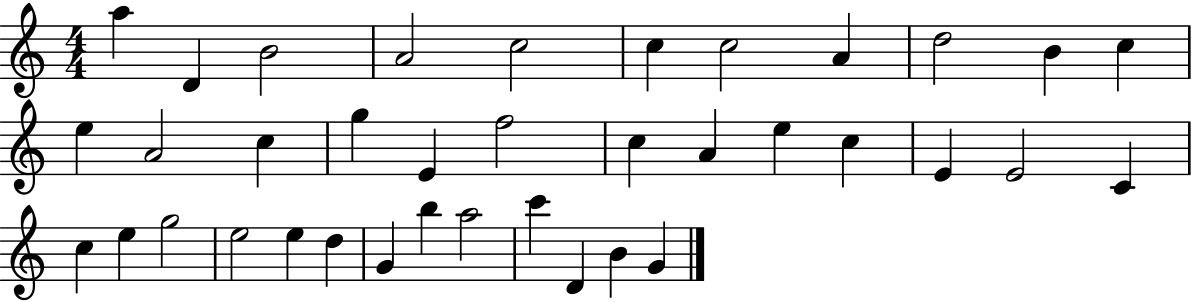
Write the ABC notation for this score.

X:1
T:
M:4/4
L:1/8
K:C
a2 D2 B4 | A4 c4 | c2 c4 A2 | d4 B2 c2 |
e2 A4 c2 | g2 E2 f4 | c2 A2 e2 c2 | E2 E4 C2 |
c2 e2 g4 | e4 e2 d2 | G2 b2 a4 | c'2 D2 B2 G2 |]